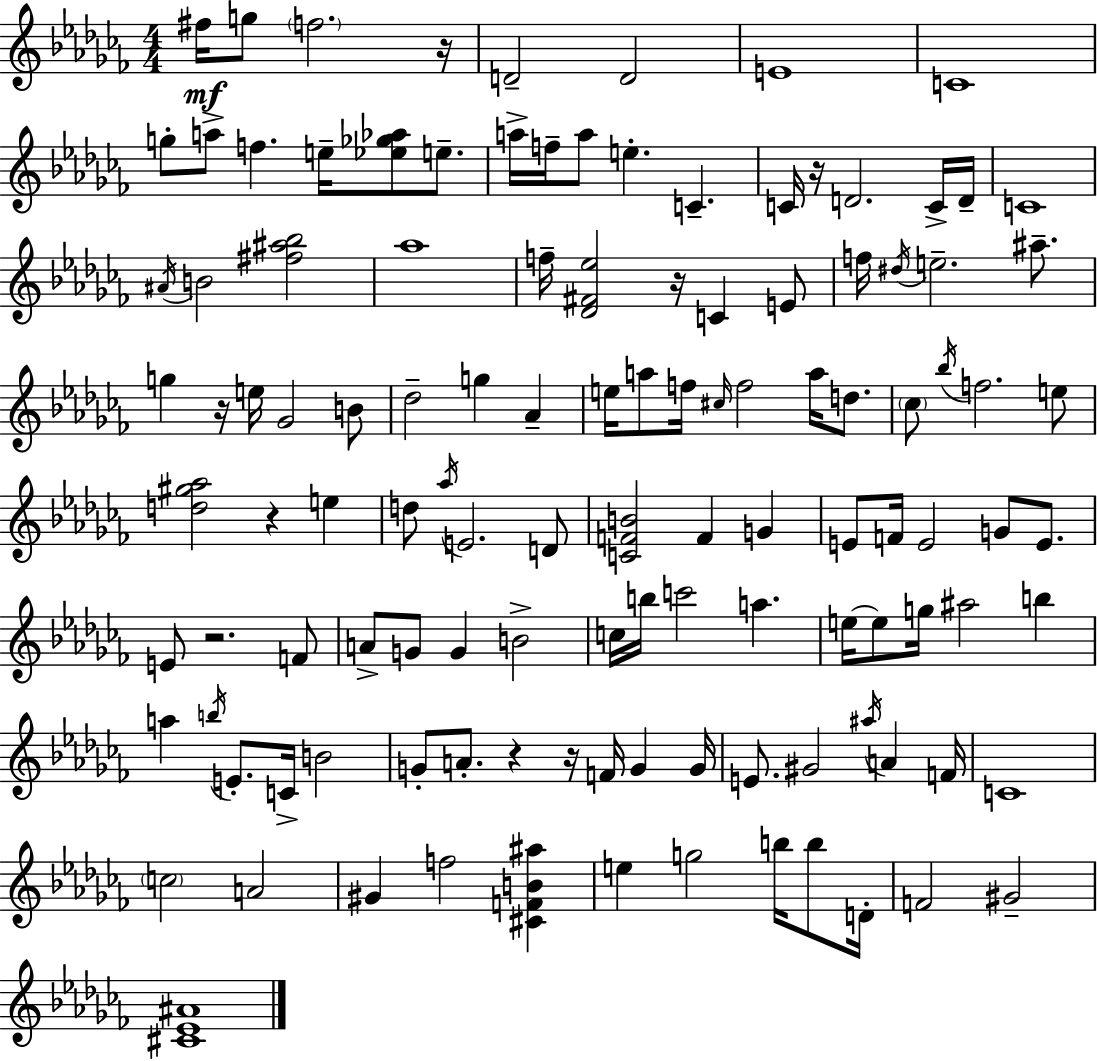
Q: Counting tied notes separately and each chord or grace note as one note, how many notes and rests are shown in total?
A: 119